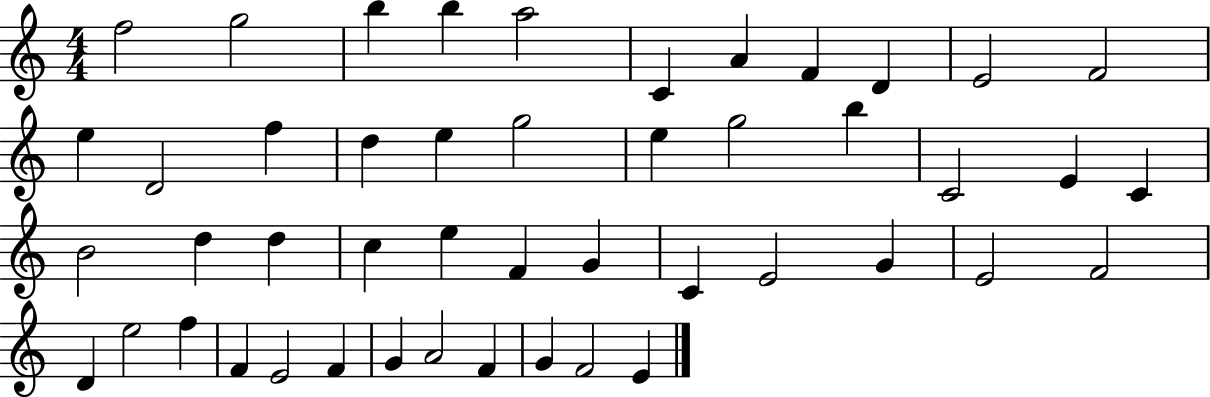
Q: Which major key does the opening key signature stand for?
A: C major